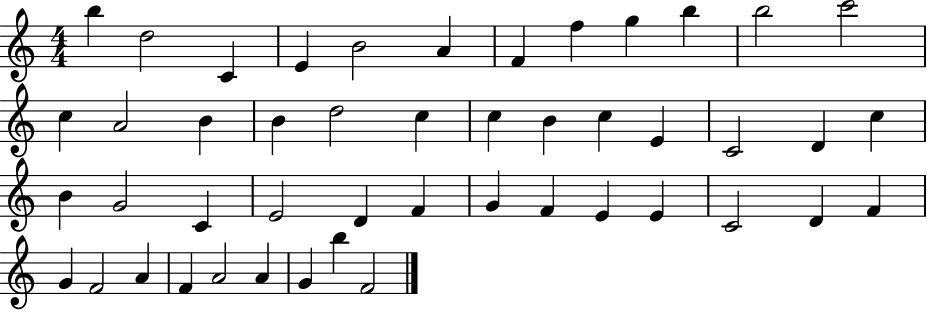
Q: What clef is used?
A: treble